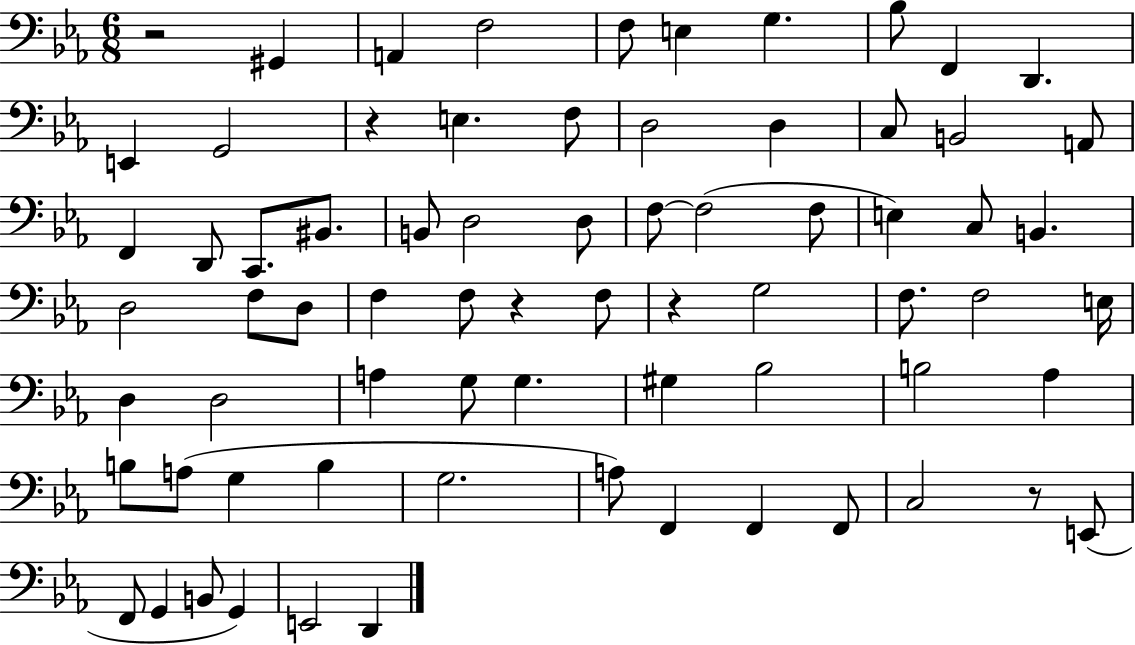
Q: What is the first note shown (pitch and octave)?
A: G#2